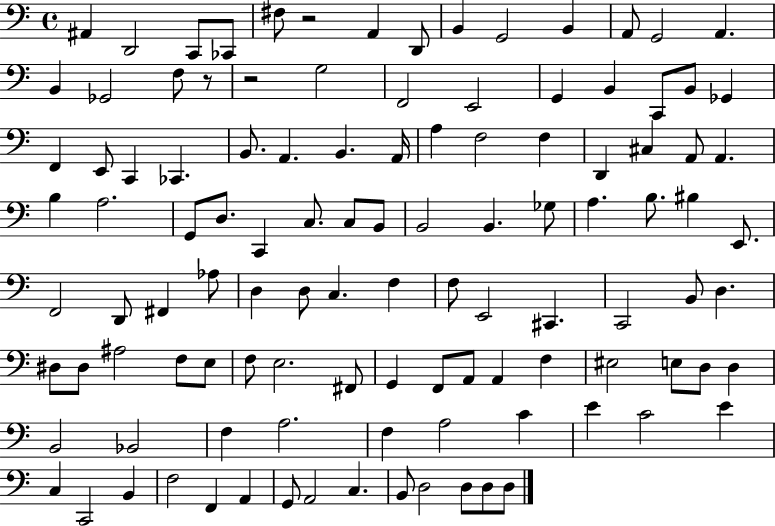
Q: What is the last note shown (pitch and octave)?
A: D3